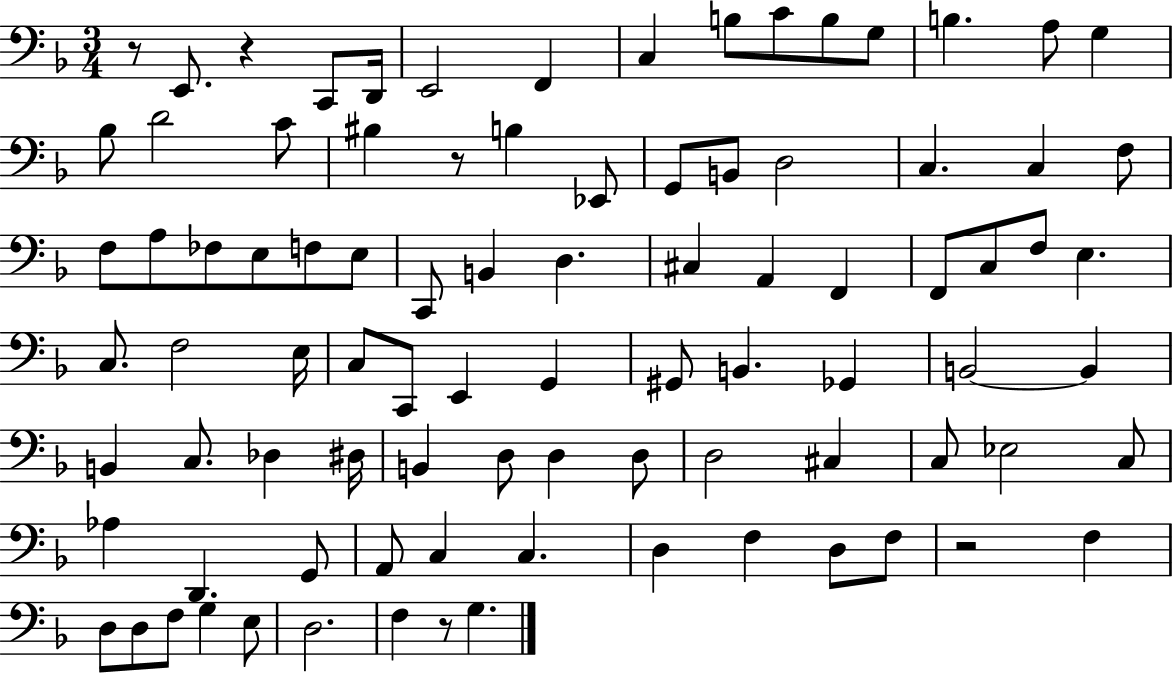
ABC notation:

X:1
T:
M:3/4
L:1/8
K:F clef=bass
z E,,3/2 z2 C,, D,,/2 | E,,4 F,,2 | C,2 =B, C =B, G, | =B,3 A, G,2 |
B, D4 C | ^B,2 z =B,2 _E,, | G,, =B,, D,4 | C,3 C,2 F, |
F, A, _F, E, =F, E, | C,, =B,,2 D,3 | ^C,2 A,,2 F,,2 | F,, C, F, E,3 |
C,3/2 F,4 E,/2 | C, C,, E,,2 G,,2 | ^G,, =B,,3 _G,,2 | =B,,4- =B,,2 |
=B,,2 C,3/2 _D,2 ^D,/2 | =B,,2 D, D,2 D, | D,4 ^C,2 | C, _E,4 C, |
_A,2 D,,3 G,, | A,, C,2 C,3 | D,2 F,2 D, F, | z4 F,2 |
D, D, F, G,2 E, | D,6 | F,2 z G,3 |]